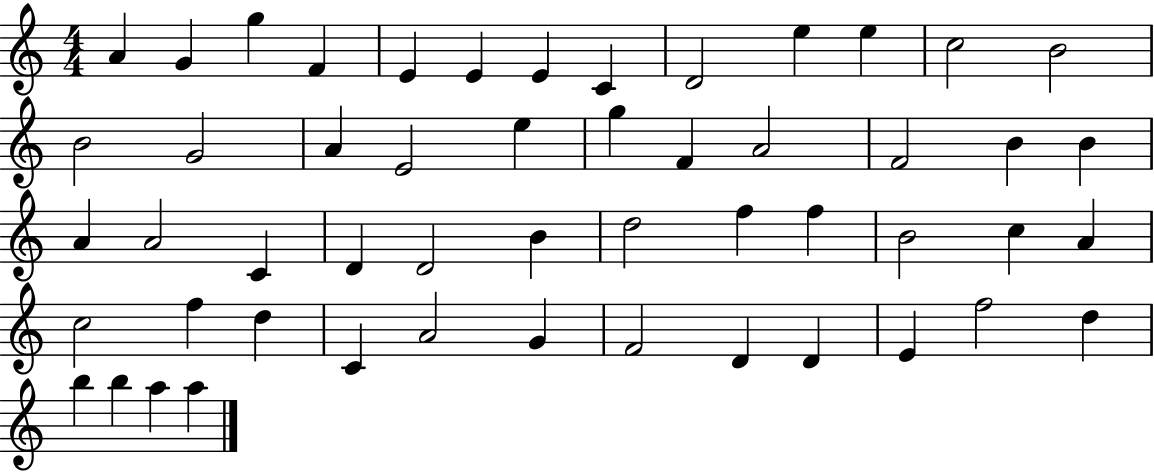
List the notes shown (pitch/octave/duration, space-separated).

A4/q G4/q G5/q F4/q E4/q E4/q E4/q C4/q D4/h E5/q E5/q C5/h B4/h B4/h G4/h A4/q E4/h E5/q G5/q F4/q A4/h F4/h B4/q B4/q A4/q A4/h C4/q D4/q D4/h B4/q D5/h F5/q F5/q B4/h C5/q A4/q C5/h F5/q D5/q C4/q A4/h G4/q F4/h D4/q D4/q E4/q F5/h D5/q B5/q B5/q A5/q A5/q